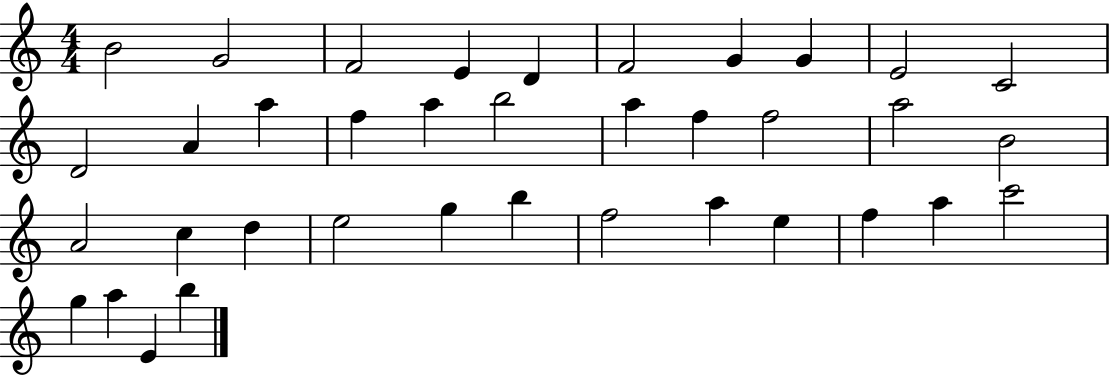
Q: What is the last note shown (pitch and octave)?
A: B5